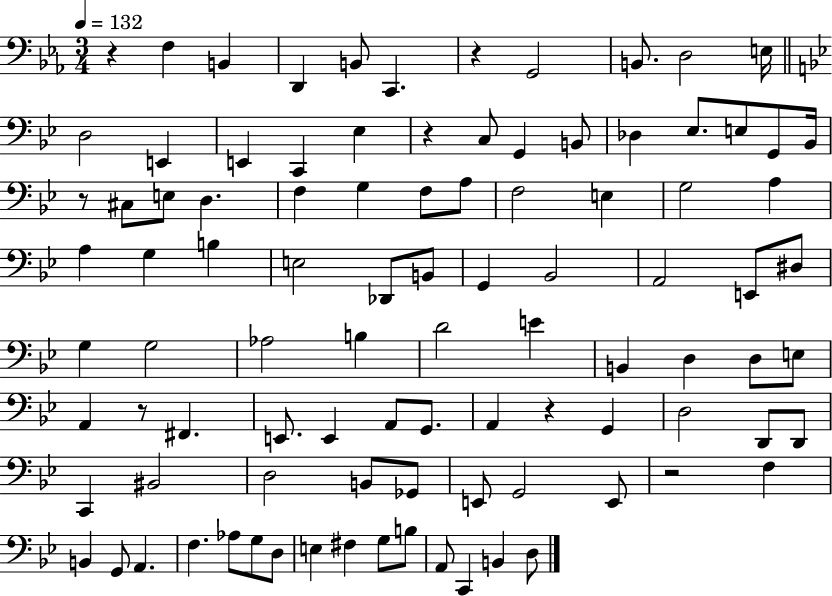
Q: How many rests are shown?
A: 7